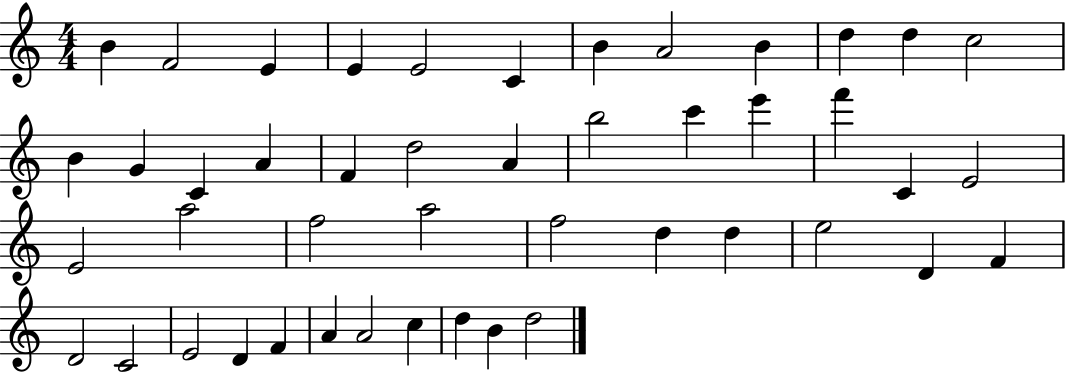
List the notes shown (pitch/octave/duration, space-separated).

B4/q F4/h E4/q E4/q E4/h C4/q B4/q A4/h B4/q D5/q D5/q C5/h B4/q G4/q C4/q A4/q F4/q D5/h A4/q B5/h C6/q E6/q F6/q C4/q E4/h E4/h A5/h F5/h A5/h F5/h D5/q D5/q E5/h D4/q F4/q D4/h C4/h E4/h D4/q F4/q A4/q A4/h C5/q D5/q B4/q D5/h